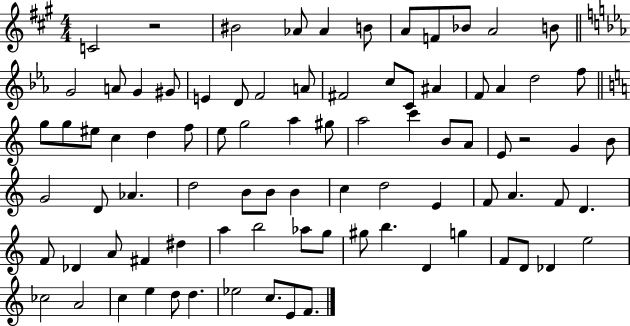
{
  \clef treble
  \numericTimeSignature
  \time 4/4
  \key a \major
  c'2 r2 | bis'2 aes'8 aes'4 b'8 | a'8 f'8 bes'8 a'2 b'8 | \bar "||" \break \key ees \major g'2 a'8 g'4 gis'8 | e'4 d'8 f'2 a'8 | fis'2 c''8 c'8 ais'4 | f'8 aes'4 d''2 f''8 | \break \bar "||" \break \key c \major g''8 g''8 eis''8 c''4 d''4 f''8 | e''8 g''2 a''4 gis''8 | a''2 c'''4 b'8 a'8 | e'8 r2 g'4 b'8 | \break g'2 d'8 aes'4. | d''2 b'8 b'8 b'4 | c''4 d''2 e'4 | f'8 a'4. f'8 d'4. | \break f'8 des'4 a'8 fis'4 dis''4 | a''4 b''2 aes''8 g''8 | gis''8 b''4. d'4 g''4 | f'8 d'8 des'4 e''2 | \break ces''2 a'2 | c''4 e''4 d''8 d''4. | ees''2 c''8. e'8 f'8. | \bar "|."
}